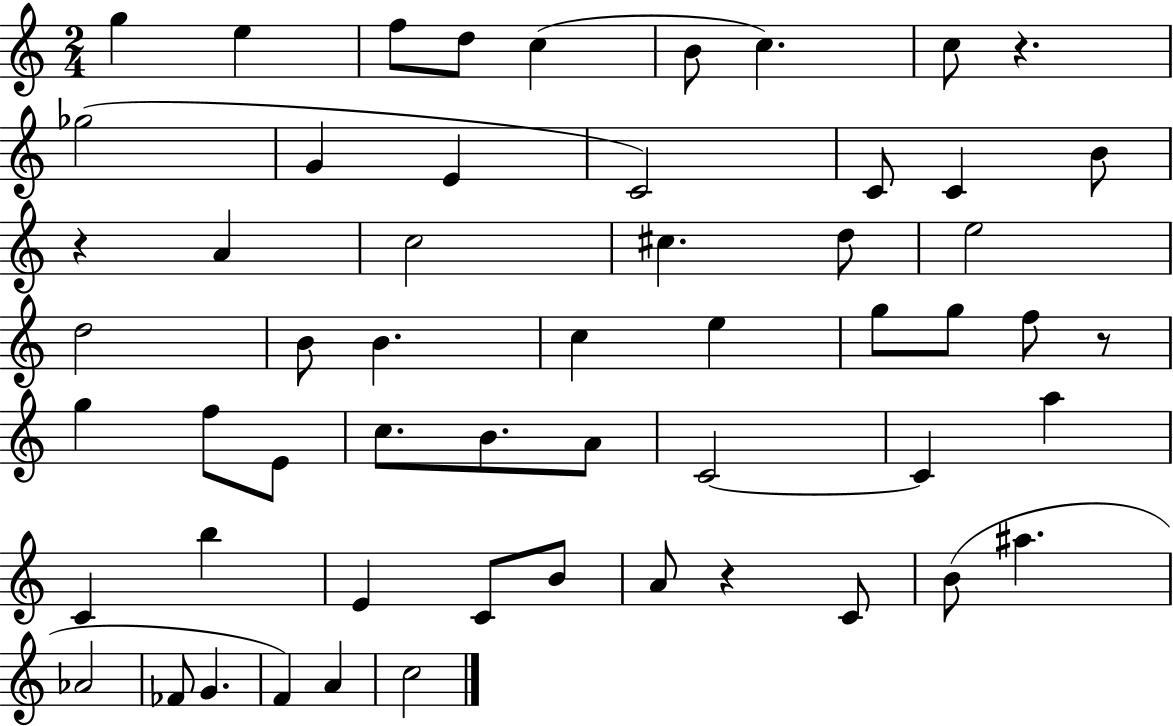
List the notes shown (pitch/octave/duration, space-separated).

G5/q E5/q F5/e D5/e C5/q B4/e C5/q. C5/e R/q. Gb5/h G4/q E4/q C4/h C4/e C4/q B4/e R/q A4/q C5/h C#5/q. D5/e E5/h D5/h B4/e B4/q. C5/q E5/q G5/e G5/e F5/e R/e G5/q F5/e E4/e C5/e. B4/e. A4/e C4/h C4/q A5/q C4/q B5/q E4/q C4/e B4/e A4/e R/q C4/e B4/e A#5/q. Ab4/h Fb4/e G4/q. F4/q A4/q C5/h